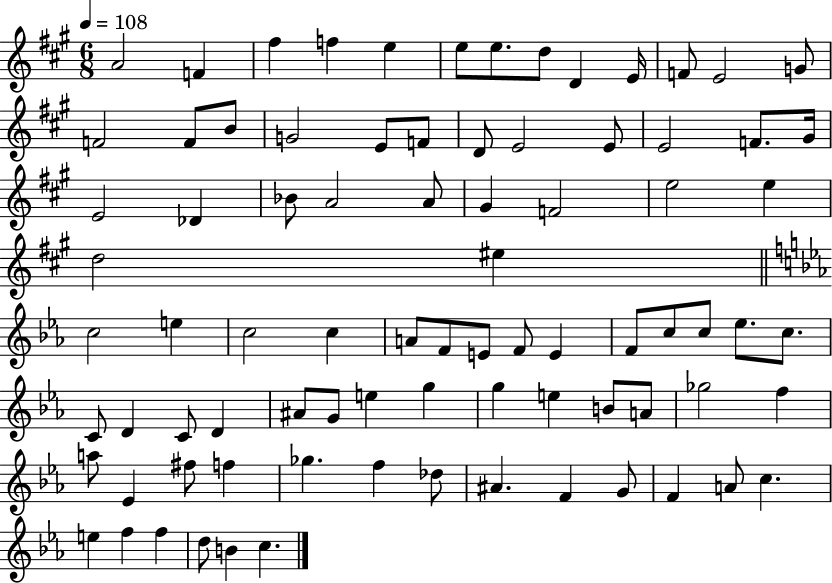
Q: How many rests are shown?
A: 0